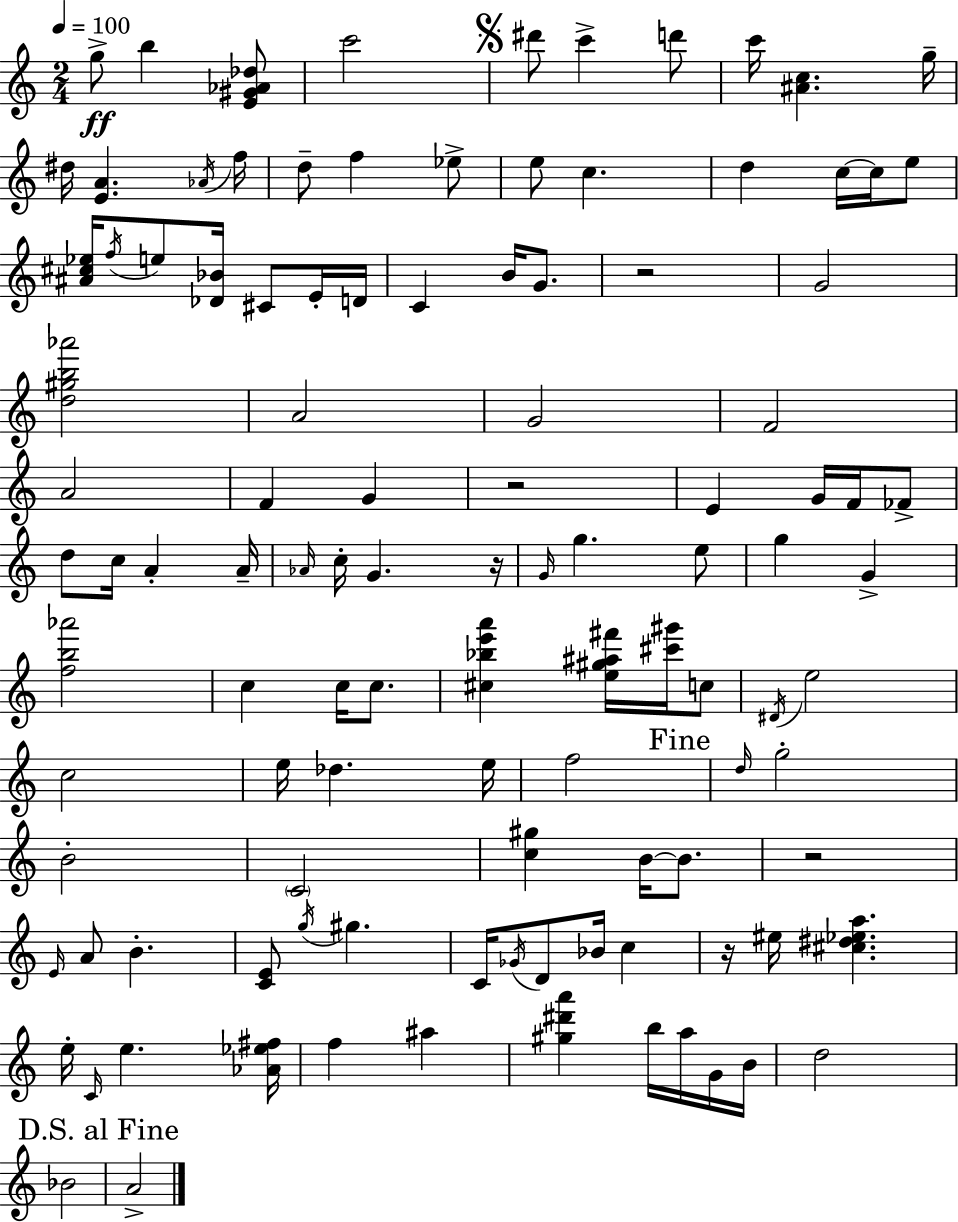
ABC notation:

X:1
T:
M:2/4
L:1/8
Q:1/4=100
K:C
!ff!!accent!g b2 [E^G_A_d] | c'4 !segno!| ^d' !accent!c'2 =d' | c'/2 [^Ac]3 !tenuto!g/2 |
^d/2 [EA]3 {/_A/2} f/2 | !tenuto!d f2 !accent!_e | e c3 | d2 c/2- c/2 e |
[^A^c_e]/2 {/f/2} =e [_D_B]/2 ^C .=E/2 =D/2 | C2 B/2 G3/2 | z4 | G4 |
[d^gb_a']4 | A4 | G4 | F4 |
A4 | F2 G2 | z4 | E2 G/2 F/2 !accent!_F |
d c/2 .A2 !tenuto!A/2 | {_A/2} .c/2 G3 z/2 | {G/2} g3 e | g2 !accent!G2 |
[fb_a']4 | c2 c/2 c3/2 | [^c_be'a']2 [e^g^a^f']/2 [^c'^g']/2 =c | {/^D/2} e4 |
c4 | e/2 _d3 e/2 | f4 "^Fine"| {d/2} .g4 |
.B4 | C4 | [c^g]2 B/2- B3/2 | z4 |
{E/2} A .B3 | [CE] {/g/2} ^g3 | C/2 {/_G/2} D _B/2 c2 | z/2 ^e/2 [^c^d_ea]3 |
.e/2 {C/2} e3 [_A_e^f]/2 | f2 ^a2 | [^g^d'a']2 b/2 a/2 =G/2 B/2 | d4 |
_B4 | !accent!A4 "^D.S. al Fine"|]